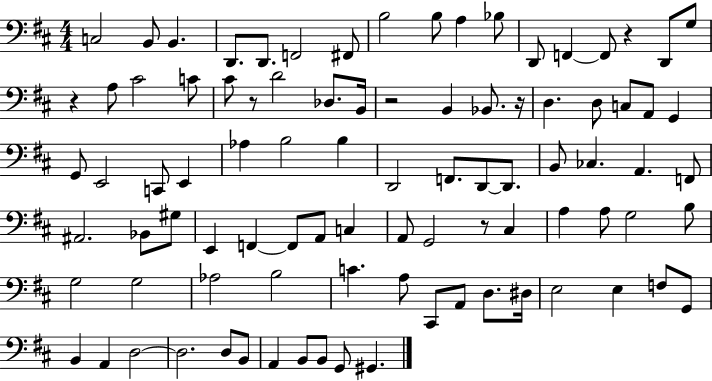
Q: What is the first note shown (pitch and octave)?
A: C3